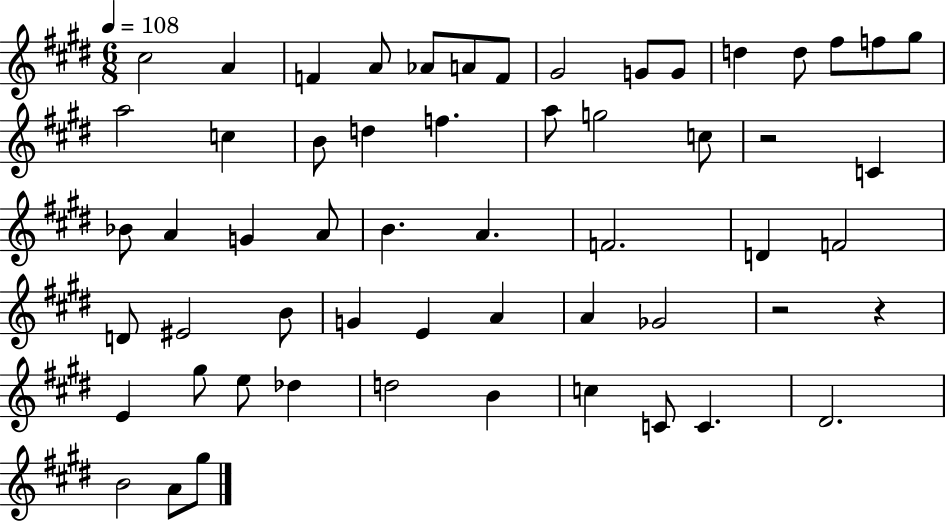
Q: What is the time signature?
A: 6/8